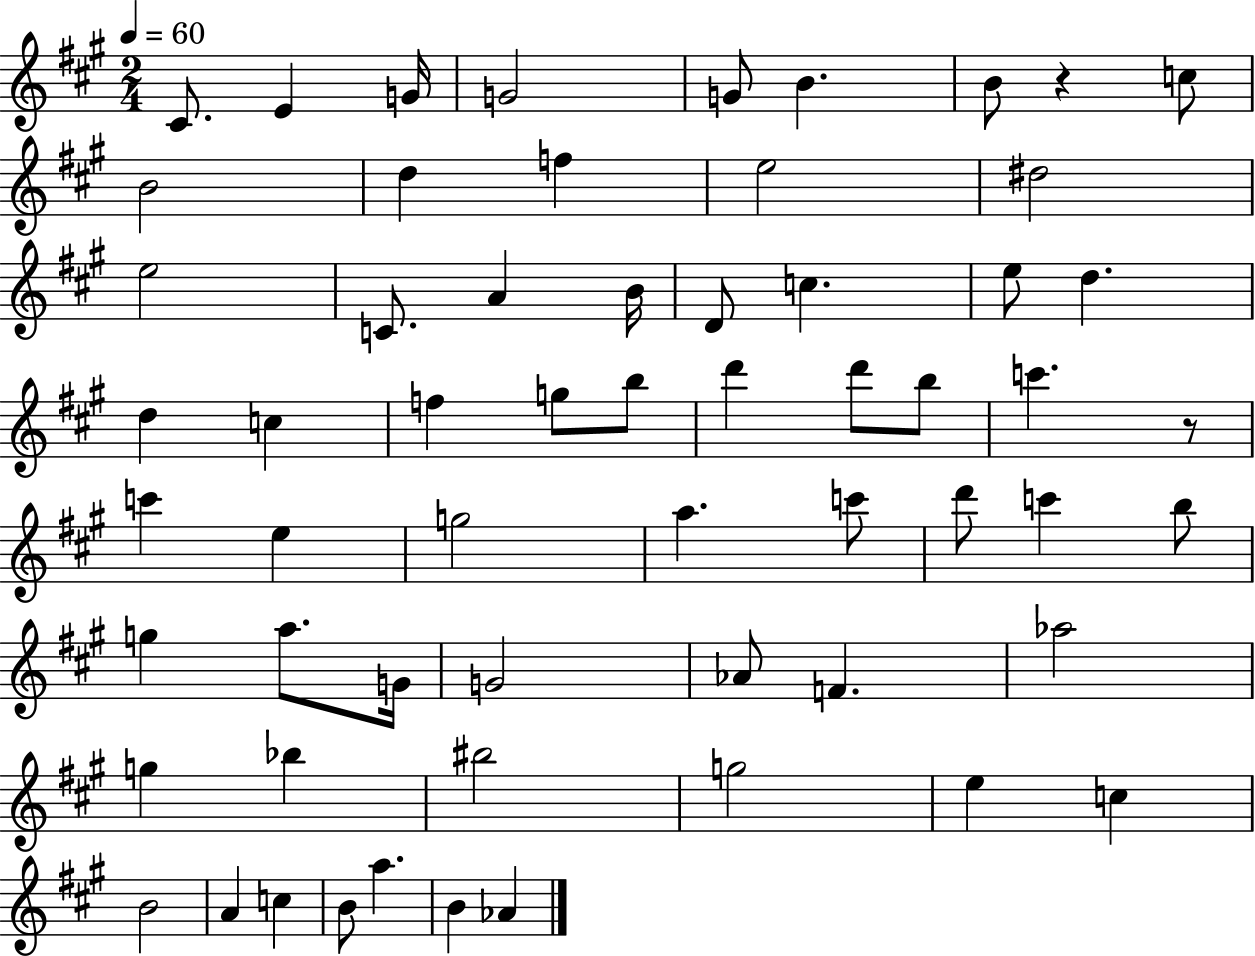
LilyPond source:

{
  \clef treble
  \numericTimeSignature
  \time 2/4
  \key a \major
  \tempo 4 = 60
  cis'8. e'4 g'16 | g'2 | g'8 b'4. | b'8 r4 c''8 | \break b'2 | d''4 f''4 | e''2 | dis''2 | \break e''2 | c'8. a'4 b'16 | d'8 c''4. | e''8 d''4. | \break d''4 c''4 | f''4 g''8 b''8 | d'''4 d'''8 b''8 | c'''4. r8 | \break c'''4 e''4 | g''2 | a''4. c'''8 | d'''8 c'''4 b''8 | \break g''4 a''8. g'16 | g'2 | aes'8 f'4. | aes''2 | \break g''4 bes''4 | bis''2 | g''2 | e''4 c''4 | \break b'2 | a'4 c''4 | b'8 a''4. | b'4 aes'4 | \break \bar "|."
}